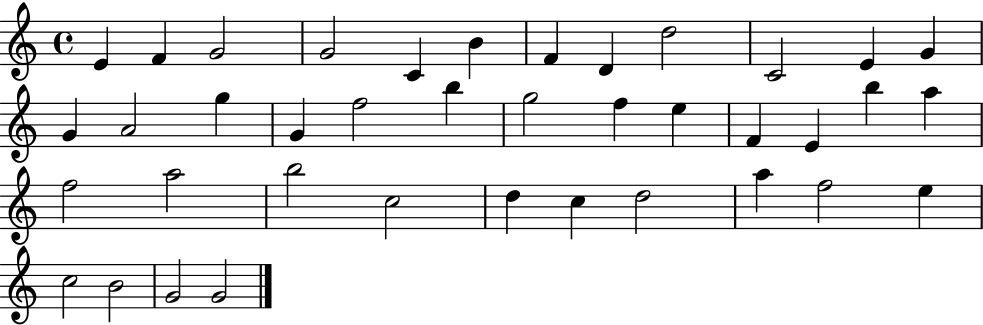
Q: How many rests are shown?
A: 0